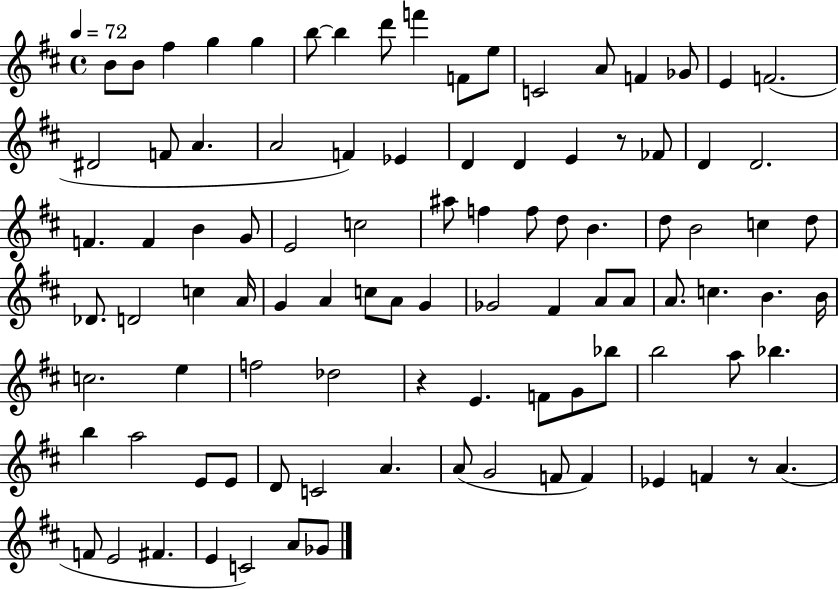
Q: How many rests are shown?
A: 3